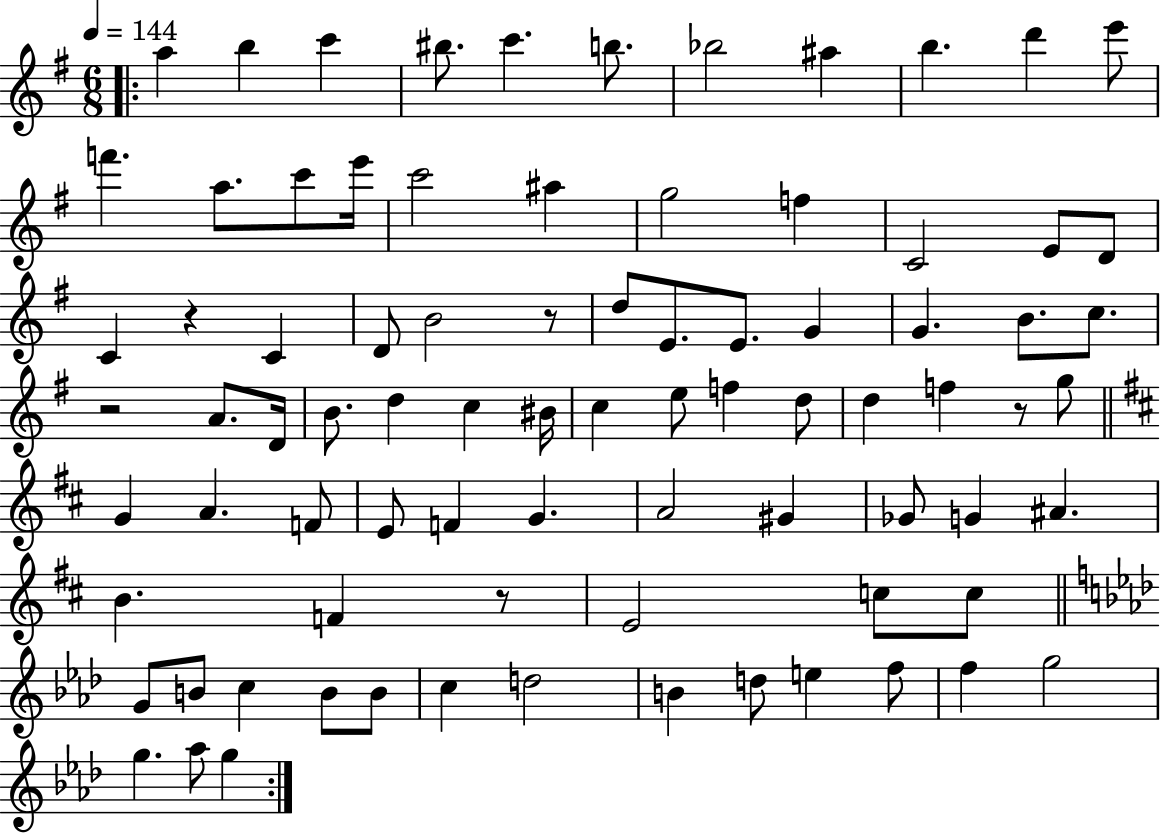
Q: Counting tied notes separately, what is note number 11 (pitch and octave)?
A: E6